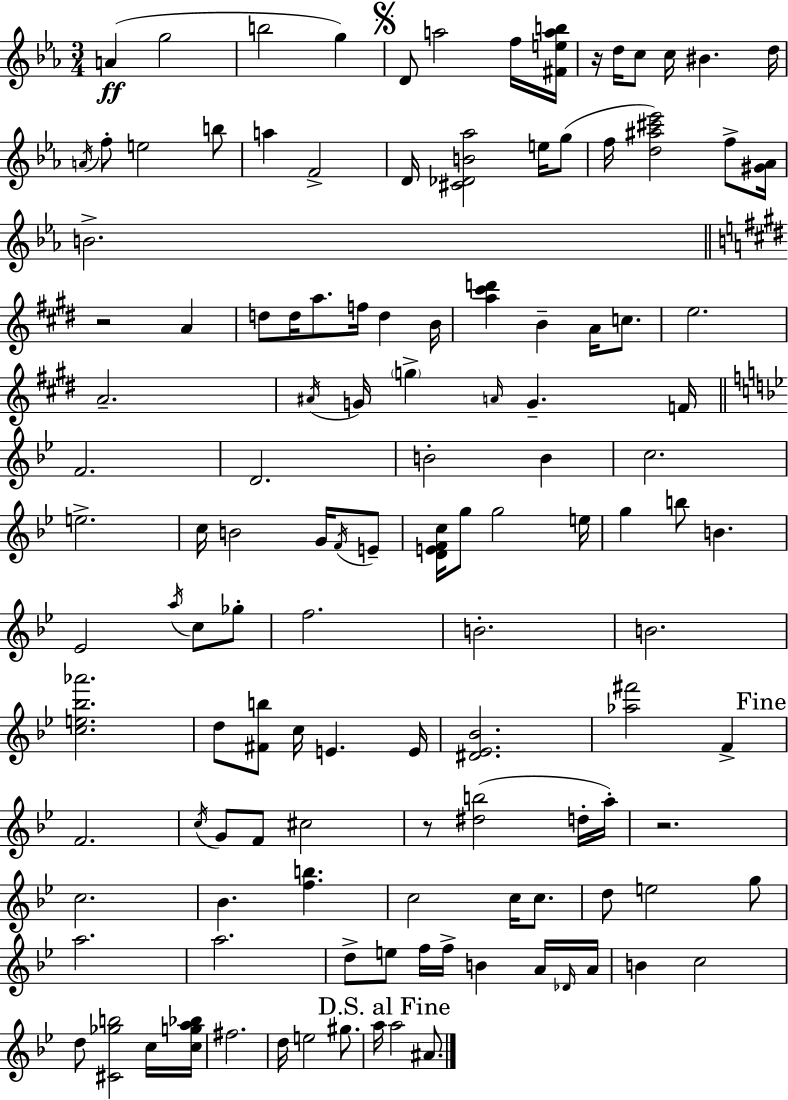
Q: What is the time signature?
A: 3/4